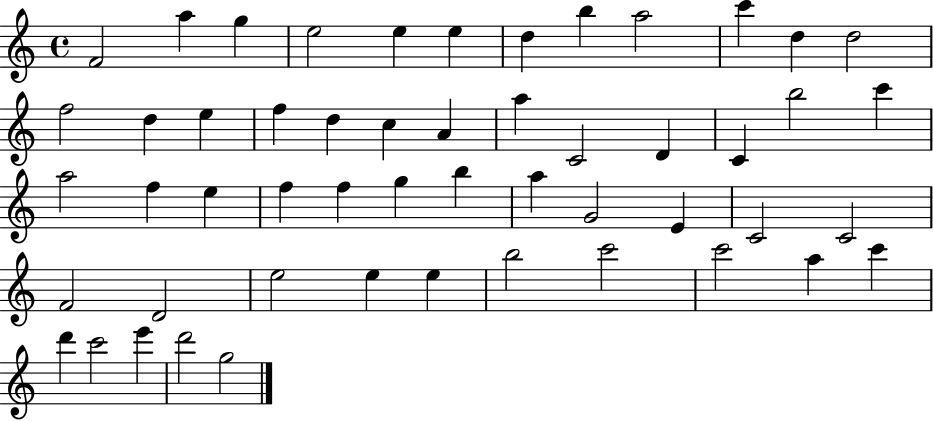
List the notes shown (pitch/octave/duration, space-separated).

F4/h A5/q G5/q E5/h E5/q E5/q D5/q B5/q A5/h C6/q D5/q D5/h F5/h D5/q E5/q F5/q D5/q C5/q A4/q A5/q C4/h D4/q C4/q B5/h C6/q A5/h F5/q E5/q F5/q F5/q G5/q B5/q A5/q G4/h E4/q C4/h C4/h F4/h D4/h E5/h E5/q E5/q B5/h C6/h C6/h A5/q C6/q D6/q C6/h E6/q D6/h G5/h